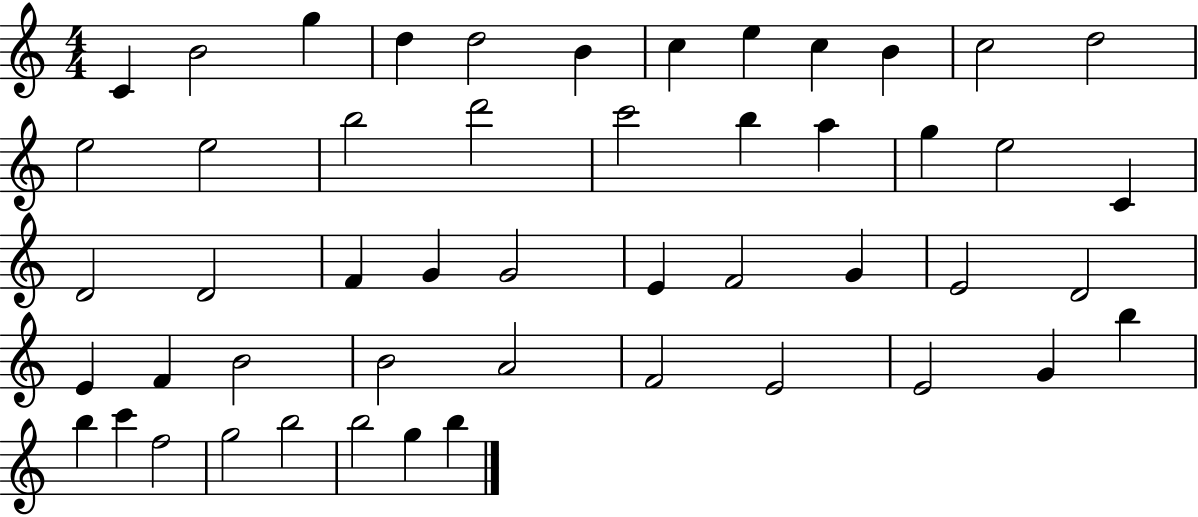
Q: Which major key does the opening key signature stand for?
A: C major